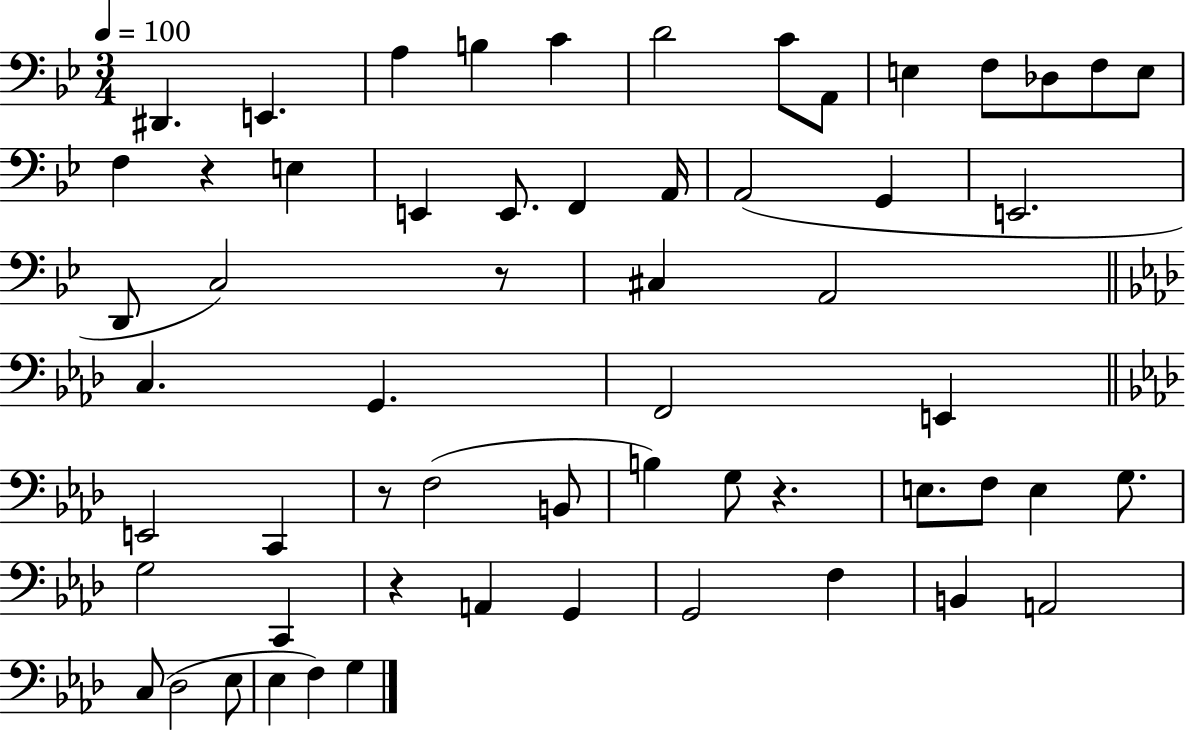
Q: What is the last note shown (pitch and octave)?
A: G3